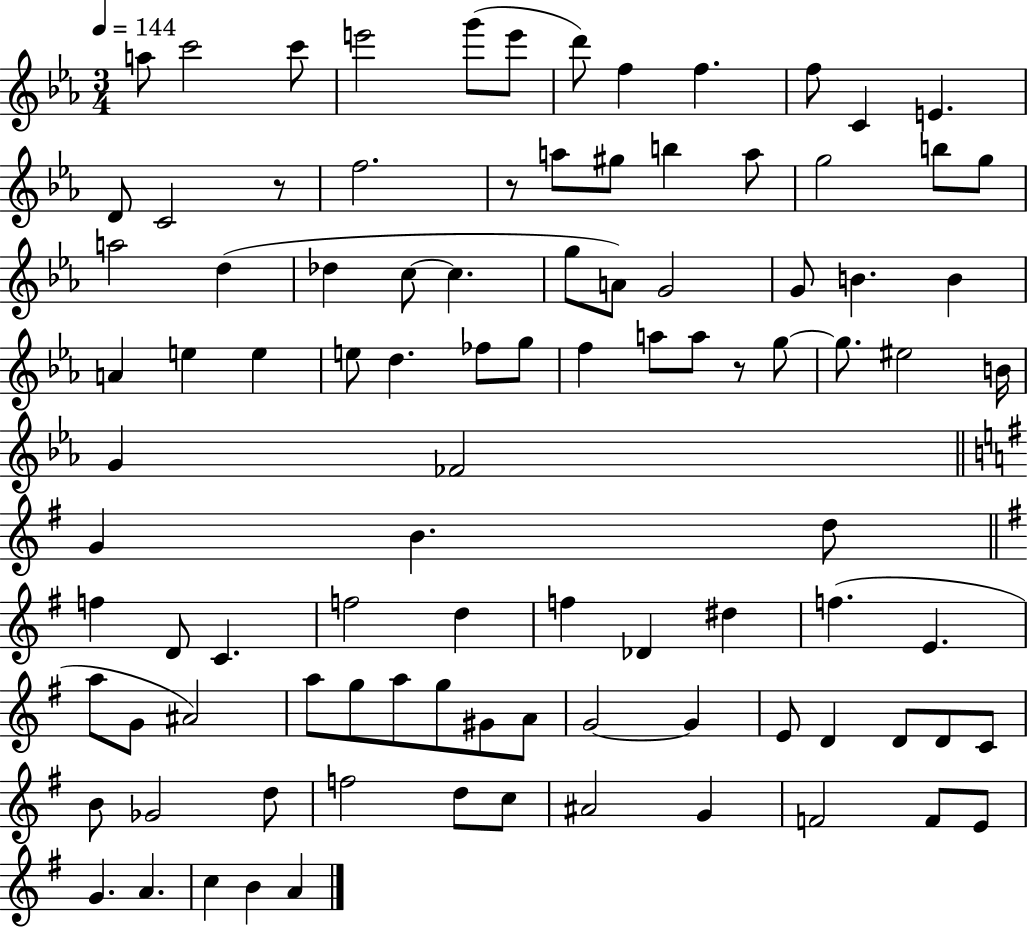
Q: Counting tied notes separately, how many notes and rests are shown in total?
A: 97